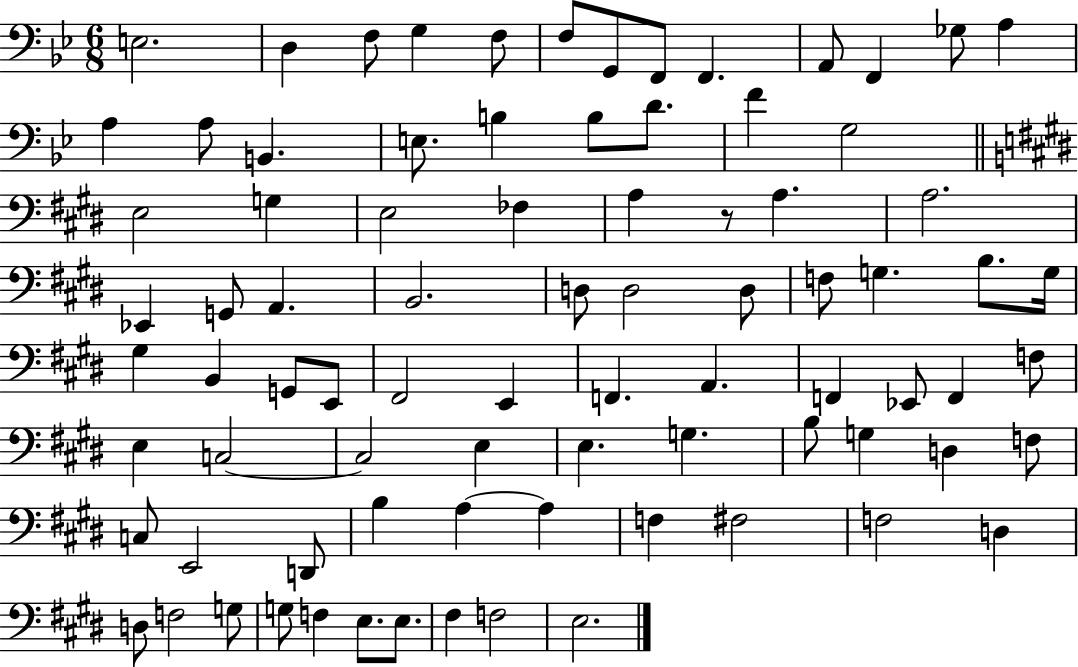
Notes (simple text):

E3/h. D3/q F3/e G3/q F3/e F3/e G2/e F2/e F2/q. A2/e F2/q Gb3/e A3/q A3/q A3/e B2/q. E3/e. B3/q B3/e D4/e. F4/q G3/h E3/h G3/q E3/h Fb3/q A3/q R/e A3/q. A3/h. Eb2/q G2/e A2/q. B2/h. D3/e D3/h D3/e F3/e G3/q. B3/e. G3/s G#3/q B2/q G2/e E2/e F#2/h E2/q F2/q. A2/q. F2/q Eb2/e F2/q F3/e E3/q C3/h C3/h E3/q E3/q. G3/q. B3/e G3/q D3/q F3/e C3/e E2/h D2/e B3/q A3/q A3/q F3/q F#3/h F3/h D3/q D3/e F3/h G3/e G3/e F3/q E3/e. E3/e. F#3/q F3/h E3/h.